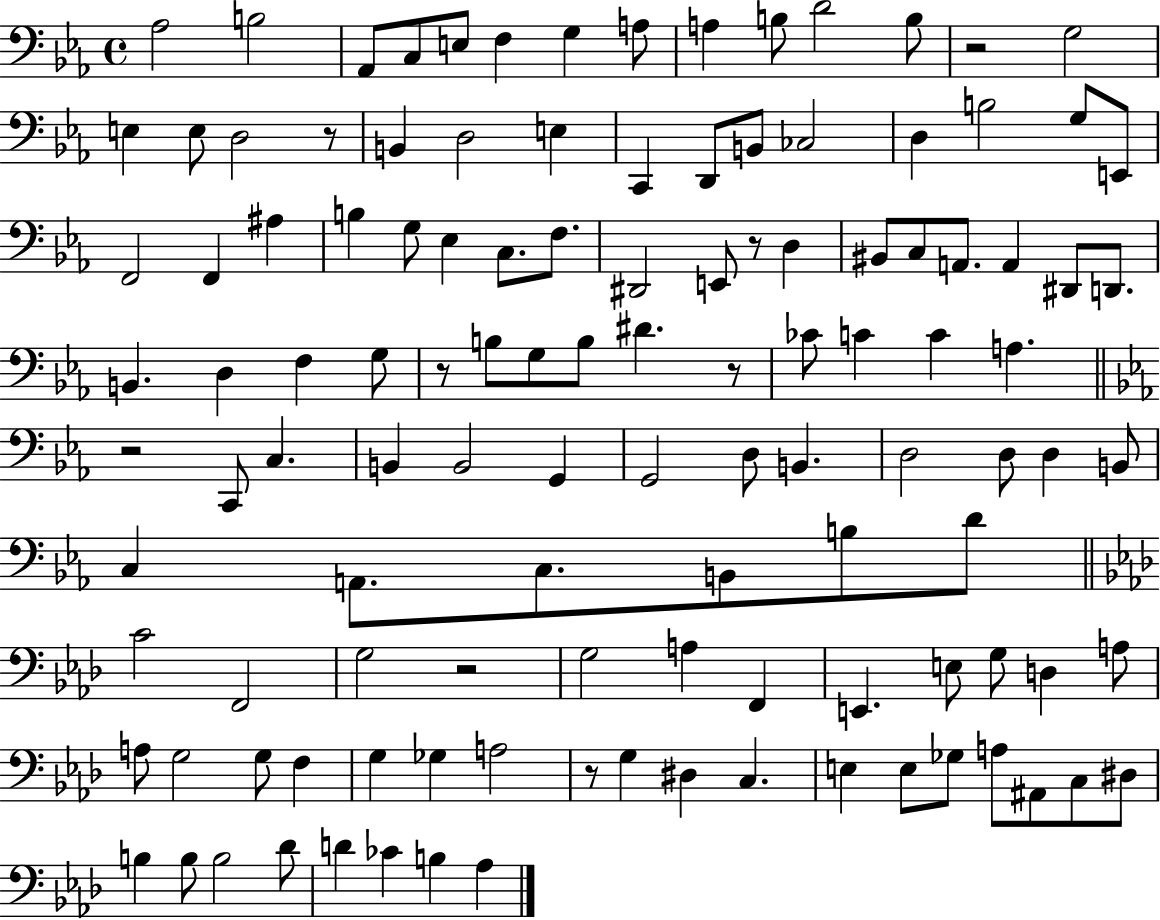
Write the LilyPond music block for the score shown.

{
  \clef bass
  \time 4/4
  \defaultTimeSignature
  \key ees \major
  aes2 b2 | aes,8 c8 e8 f4 g4 a8 | a4 b8 d'2 b8 | r2 g2 | \break e4 e8 d2 r8 | b,4 d2 e4 | c,4 d,8 b,8 ces2 | d4 b2 g8 e,8 | \break f,2 f,4 ais4 | b4 g8 ees4 c8. f8. | dis,2 e,8 r8 d4 | bis,8 c8 a,8. a,4 dis,8 d,8. | \break b,4. d4 f4 g8 | r8 b8 g8 b8 dis'4. r8 | ces'8 c'4 c'4 a4. | \bar "||" \break \key ees \major r2 c,8 c4. | b,4 b,2 g,4 | g,2 d8 b,4. | d2 d8 d4 b,8 | \break c4 a,8. c8. b,8 b8 d'8 | \bar "||" \break \key aes \major c'2 f,2 | g2 r2 | g2 a4 f,4 | e,4. e8 g8 d4 a8 | \break a8 g2 g8 f4 | g4 ges4 a2 | r8 g4 dis4 c4. | e4 e8 ges8 a8 ais,8 c8 dis8 | \break b4 b8 b2 des'8 | d'4 ces'4 b4 aes4 | \bar "|."
}